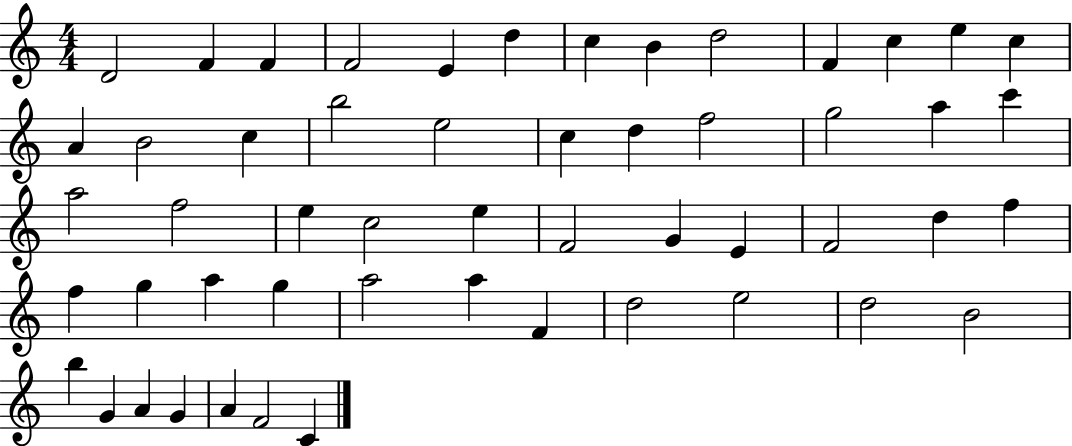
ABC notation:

X:1
T:
M:4/4
L:1/8
K:C
D4 F2 F2 | F4 E2 d2 | c2 B2 d4 | F2 c2 e2 c2 |
A2 B4 c2 | b4 e4 | c2 d2 f4 | g4 a2 c'2 |
a4 f4 | e2 c4 e2 | F4 G2 E2 | F4 d2 f2 |
f2 g2 a2 g2 | a4 a2 F2 | d4 e4 | d4 B4 |
b2 G2 A2 G2 | A2 F4 C2 |]